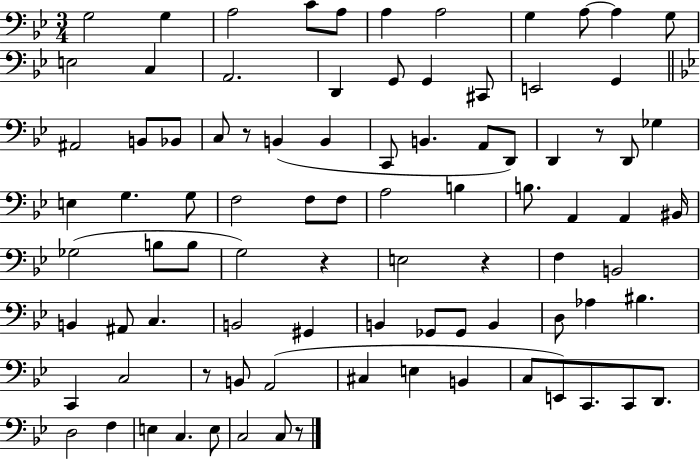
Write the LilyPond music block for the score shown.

{
  \clef bass
  \numericTimeSignature
  \time 3/4
  \key bes \major
  g2 g4 | a2 c'8 a8 | a4 a2 | g4 a8~ a4 g8 | \break e2 c4 | a,2. | d,4 g,8 g,4 cis,8 | e,2 g,4 | \break \bar "||" \break \key g \minor ais,2 b,8 bes,8 | c8 r8 b,4( b,4 | c,8 b,4. a,8 d,8) | d,4 r8 d,8 ges4 | \break e4 g4. g8 | f2 f8 f8 | a2 b4 | b8. a,4 a,4 bis,16 | \break ges2( b8 b8 | g2) r4 | e2 r4 | f4 b,2 | \break b,4 ais,8 c4. | b,2 gis,4 | b,4 ges,8 ges,8 b,4 | d8 aes4 bis4. | \break c,4 c2 | r8 b,8 a,2( | cis4 e4 b,4 | c8 e,8) c,8. c,8 d,8. | \break d2 f4 | e4 c4. e8 | c2 c8 r8 | \bar "|."
}